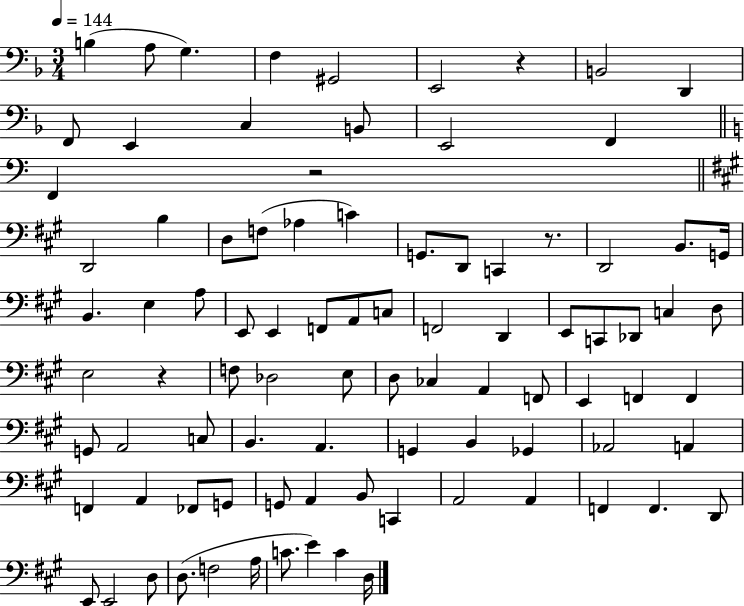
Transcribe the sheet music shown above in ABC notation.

X:1
T:
M:3/4
L:1/8
Q:1/4=144
K:F clef=bass
(=B,2 A, G,3) | F,2 ^G,,4 | E,,4 z2 | =B,,4 D,,2 |
F,, E,,2 C,2 =B,, | E,,4 F,,2 ||
K:C clef=bass
F,,2 z4 ||
K:A clef=bass
D,,4 B,2 | D, (=F, _A,2 =C2) | =G,,3/2 D,, =C,,2 z3/2 | D,,4 B,,3/2 =G,,/2 |
B,,3 E,2 A, | E,, E,,2 =F,, A,, =C, | =F,,4 D,,2 | E,, =C,, _D,, =C,2 =D, |
E,4 z2 | =F, _D,4 E, | D, _C,2 A,,2 =F,, | E,,2 =F,,2 =F,,2 |
=G,, A,,4 =C, | B,,3 A,,3 | =G,,2 B,,2 _G,,2 | _A,,4 =A,,2 |
=F,,2 A,,2 _F,, =G,, | =G,, A,,2 B,, =C,,2 | A,,4 A,,2 | =F,,2 =F,,3 D,, |
E,, E,,4 D, | (D,3/2 =F,4 A,/2 | =C3/2 E2) =C2 D,/2 |]